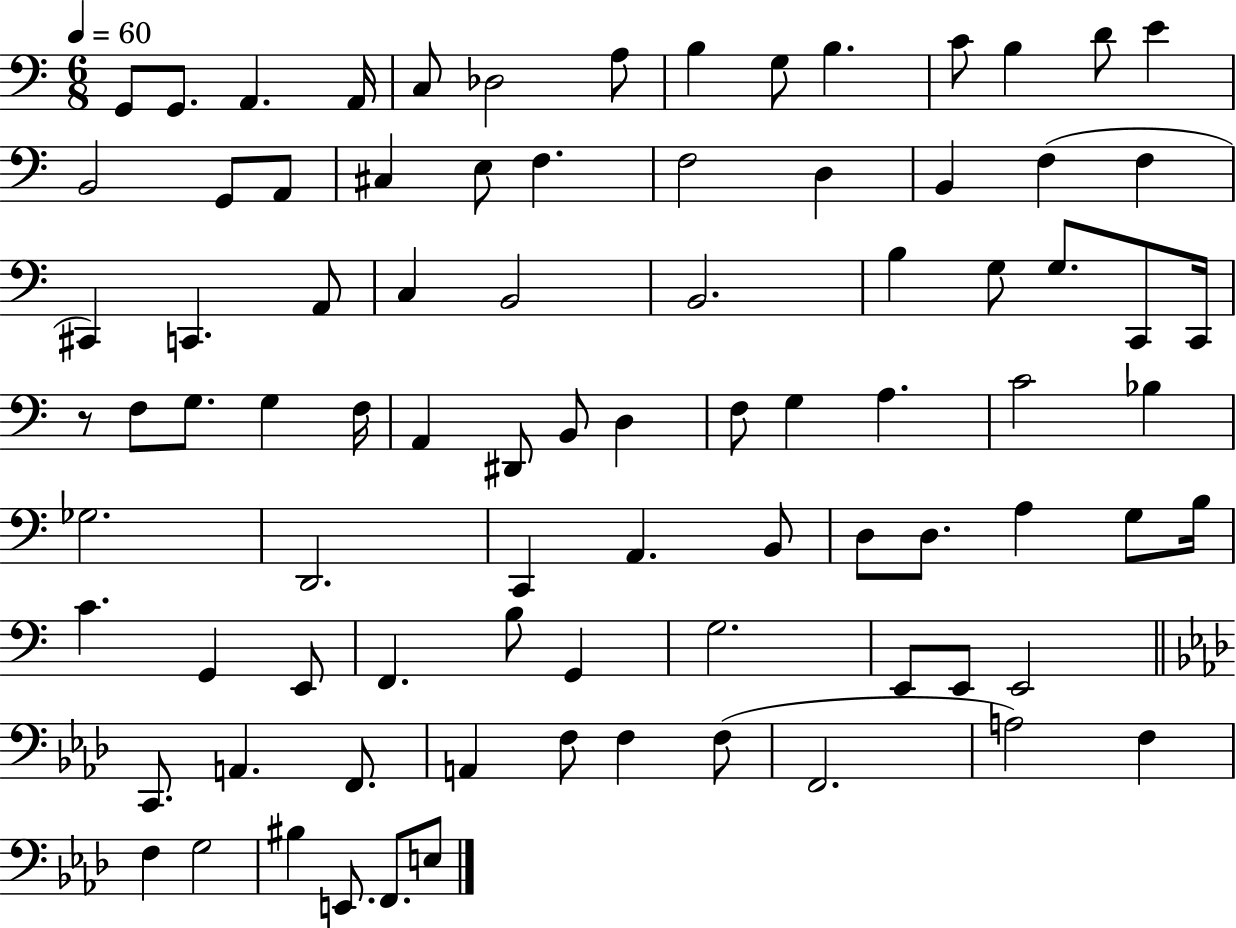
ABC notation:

X:1
T:
M:6/8
L:1/8
Q:1/4=60
K:C clef=bass
G,, G,,3/2 A,,3 A,,/2 | C, _D,4 A, | B,2 G, B,3 | C B,2 D E2 |
B,,4 G,, A,, | ^C,2 E, F,3 | F,4 D,2 | B,,2 (F,2 F,2 |
^C,,2) =C,,3 A,, | C,2 B,,4 | B,,6 | B,2 G, G,3/2 C,, C,,/2 |
z F, G,3/2 G,2 F,/2 | A,,2 ^D,, B,, =D,2 | F, G,2 A,3 | C4 _B,2 |
_G,6 | D,,6 | C,,2 A,,3 B,, | D, D,3/2 A,2 G, B,/2 |
C3 G,,2 E,, | F,,3 B, G,,2 | G,6 | E,, E,, E,,4 ||
K:Fm clef=bass
C,,3/2 =A,,3 F,,3/2 | =A,,2 F, F,2 (F, | F,,6 | =A,4) F,2 |
F,2 G,4 | ^B,2 =E,,3/2 F,,3/2 =E, |]